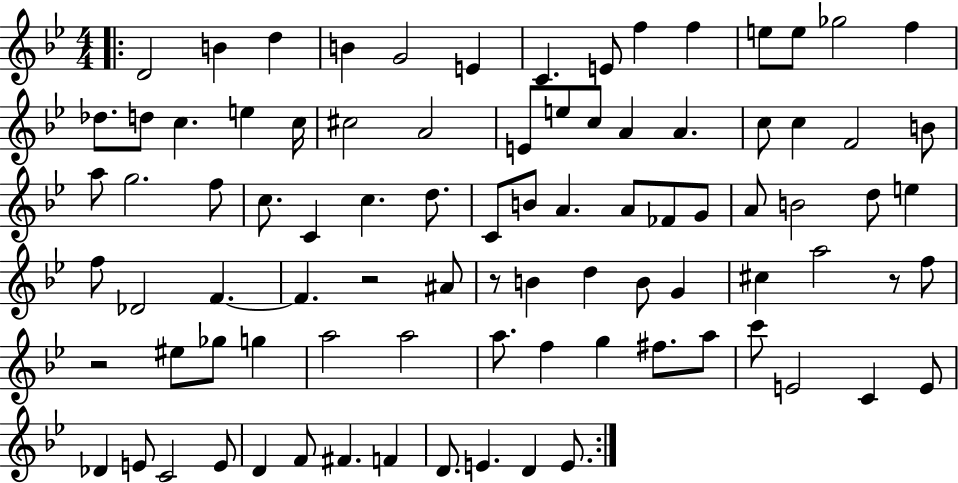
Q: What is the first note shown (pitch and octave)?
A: D4